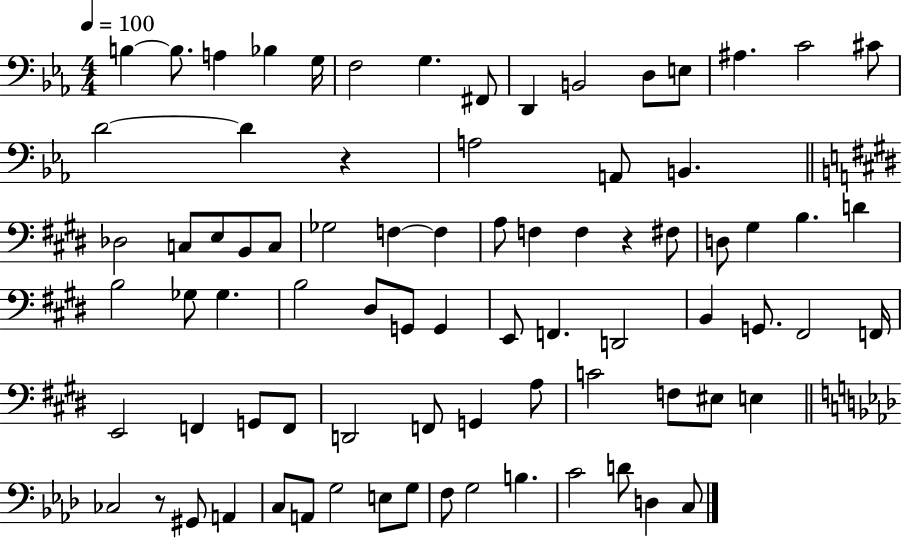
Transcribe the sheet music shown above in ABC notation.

X:1
T:
M:4/4
L:1/8
Q:1/4=100
K:Eb clef=bass
=B,2- =B,3/2 =A,2 _B,2 G,/2 | F,4 G,3 ^F,, | D,,2 =B,,4 D, =E, | ^A,3 C4 ^C |
D4- D2 z2 | =A,4 =A,, =B,,3 ||
K:E clef=bass
_D,4 =C, E, B,, =C, | _G,4 =F,2- =F,2 | A, =F,2 =F,2 z2 ^F, | =D, G,2 B,3 =D2 |
B,4 _G, _G,3 | B,4 D, =G,, =G,,2 | E,, =F,,3 =D,,4 | B,,2 =G,,3/2 F,,4 =F,,/2 |
E,,4 =F,,2 =G,, =F,, | =D,,4 =F,, =G,,2 A, | =C4 =F, ^E, =E,2 ||
K:Fm clef=bass
_C,4 z ^G,, =A,,2 | C, =A,, G,4 =E, G, | F, G,4 =B,3 | C4 =D =D,2 C, |]